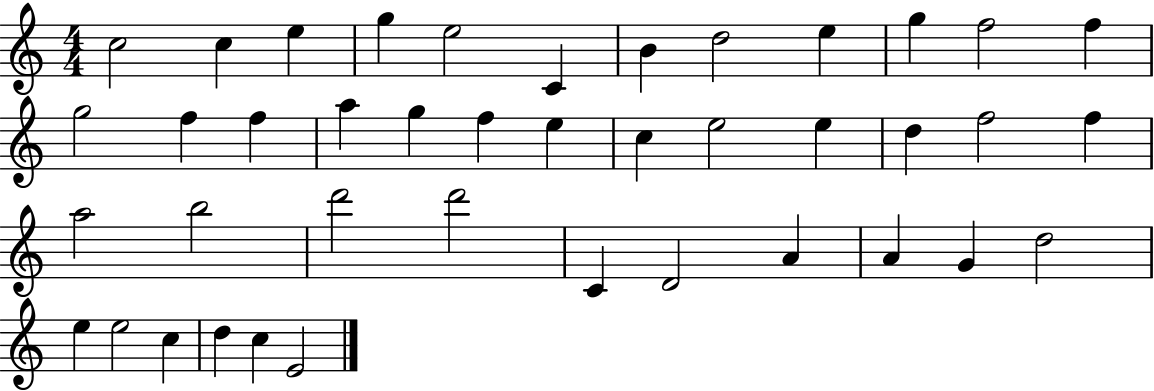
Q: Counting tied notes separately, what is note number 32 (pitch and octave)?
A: A4